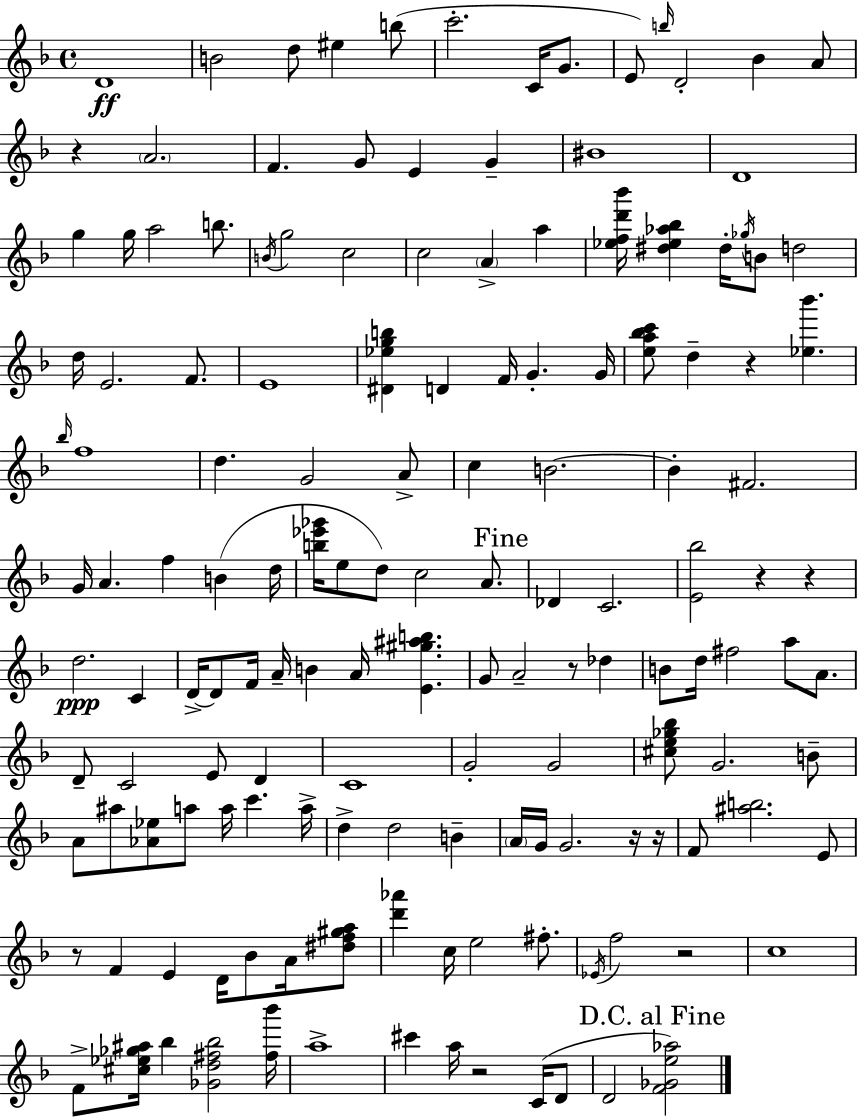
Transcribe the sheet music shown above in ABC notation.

X:1
T:
M:C
L:1/8
K:Dm
!ff!D8 | =B4 d ^e2 (=b | .c'6 C/2 G3/2 | E) {=b/2} .D4 _B2 A |
z2 A6 | F3 G E2 !tenuto!G2 | ^B8 | D8 |
g2 g/2 a4 =b3/2 | {/=B/2} g4 c4 | c4 !accent!A2 a2 | [_efd'b']/2 [^d_e_ab]2 .^d/2 {/_g/2} =B =d4 |
d/2 E6 F3/2 | E8 | [^D_eg=b]2 =D2 F/2 .G3 G/2 | [eabc'] !tenuto!d2 z2 [_eb']3 |
{b/2} f8 | d3 G4 !accent!A | c2 =B6- | .=B2 ^F6 |
G/2 A3 f2 (=B2 d/2 | [=b_e'_g']/2 =e d) c4 A3/2 "^Fine"| _D2 C6 | [Eb]4 z2 z2 |
!ppp!d6 C2 | !accent!D/2- D F/2 !tenuto!A/2 =B2 A/2 [E^g^a=b]3 | G !tenuto!A4 z _d2 | =B d/2 ^f4 a A3/2 |
!tenuto!D C4 E D2 | C8 | .G4 G4 | [^ce_gb] =G6 !tenuto!=B |
A ^a [_A_e] =a =a/2 c'3 !accent!=a/2 | !accent!d2 d4 !tenuto!=B2 | A/2 G/2 G6 z/2 z/2 | F [^a=b]6 E |
z F2 E2 D/2 B A/2 [^df^ga] | [d'_a']2 c/2 e4 .^f3/2 | {/_E/2} f4 z4 | c8 |
!accent!F [^c_e_g^a]/2 b2 [_Gd^fb]4 [^fb']/2 | !accent!a8 | ^c'2 a/2 z4 (=C/2 D | D4 [F_Ge_a]4) "^D.C. al Fine"|]